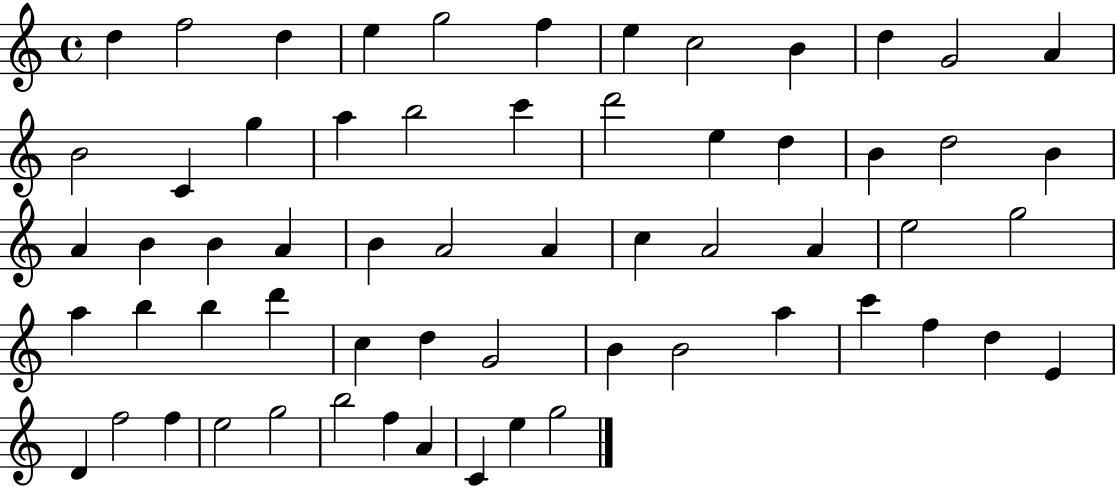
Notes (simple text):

D5/q F5/h D5/q E5/q G5/h F5/q E5/q C5/h B4/q D5/q G4/h A4/q B4/h C4/q G5/q A5/q B5/h C6/q D6/h E5/q D5/q B4/q D5/h B4/q A4/q B4/q B4/q A4/q B4/q A4/h A4/q C5/q A4/h A4/q E5/h G5/h A5/q B5/q B5/q D6/q C5/q D5/q G4/h B4/q B4/h A5/q C6/q F5/q D5/q E4/q D4/q F5/h F5/q E5/h G5/h B5/h F5/q A4/q C4/q E5/q G5/h